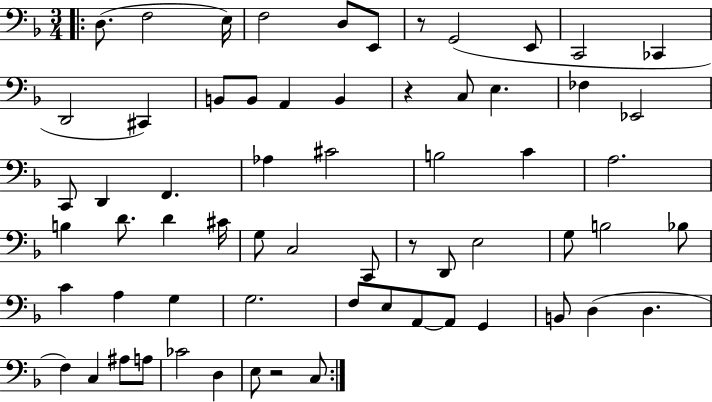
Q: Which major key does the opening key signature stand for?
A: F major